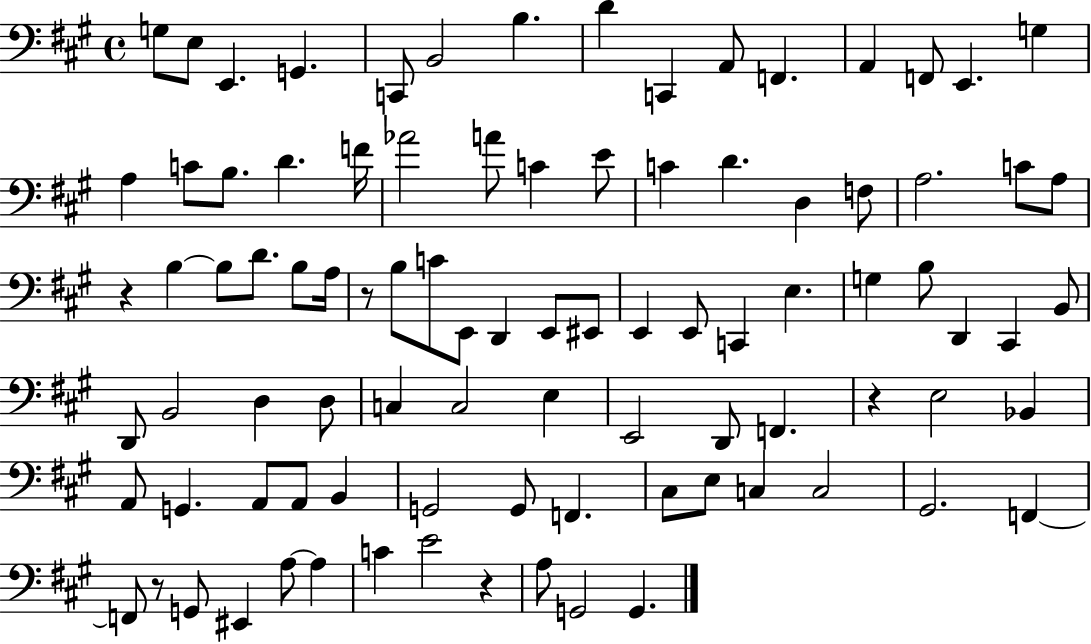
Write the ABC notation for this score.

X:1
T:
M:C
L:1/8
K:A clef=bass
=G, E, E,,3 =G,,3 | =C,, B,,4 B,3 | D2 =C,,2 A,, =F,,3 | A,,2 =F,, E,,3 =G,2 |
A,2 =C B,3/2 D3 =F/2 | _A4 =A =C2 E | =C2 D3 D,2 =F, | A,6 =C A, |
z2 B,2- B, D3/2 B, A,/2 | z B, =C E,, D,,2 E,, ^E,, | E,,2 E,, =C,,2 E,3 | =G,2 B, D,,2 C,,2 B,, |
D,, B,,4 D,2 D, | =C,2 =C,4 E,2 | E,,4 D,, =F,,3 | z2 E,4 _B,,2 |
A,, =G,,3 A,, A,, B,,2 | =G,,4 =G,, =F,,3 | C, E, =C,2 =C,4 | G,,6 =F,,2- |
=F,, z =G,, ^E,,2 A,- A,2 | =C2 E4 z2 | A, =G,,4 =G,,3 |]